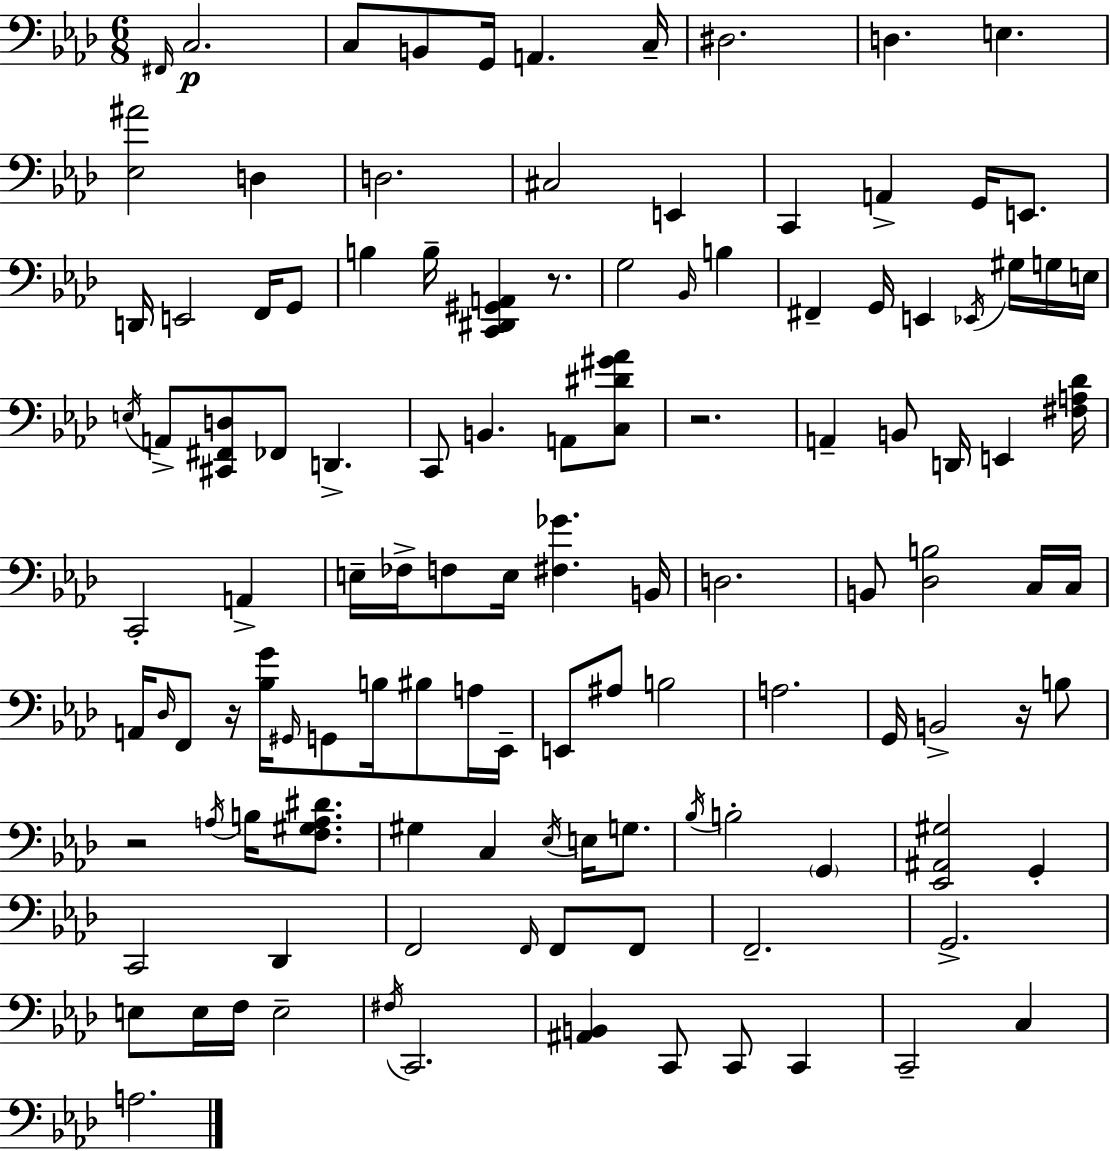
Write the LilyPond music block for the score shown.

{
  \clef bass
  \numericTimeSignature
  \time 6/8
  \key aes \major
  \grace { fis,16 }\p c2. | c8 b,8 g,16 a,4. c16-- | dis2. | d4. e4. | \break <ees ais'>2 d4 | d2. | cis2 e,4 | c,4 a,4-> g,16 e,8. | \break d,16 e,2 f,16 g,8 | b4 b16-- <c, dis, gis, a,>4 r8. | g2 \grace { bes,16 } b4 | fis,4-- g,16 e,4 \acciaccatura { ees,16 } gis16 g16 e16 | \break \acciaccatura { e16 } a,8-> <cis, fis, d>8 fes,8 d,4.-> | c,8 b,4. a,8 <c dis' gis' aes'>8 | r2. | a,4-- b,8 d,16 e,4 <fis a des'>16 | \break c,2-. a,4-> | e16-- fes16-> f8 e16 <fis ges'>4. b,16 | d2. | b,8 <des b>2 c16 c16 | \break a,16 \grace { des16 } f,8 r16 <bes g'>16 \grace { gis,16 } g,8 b16 bis8 a16 ees,16-- | e,8 ais8 b2 | a2. | g,16 b,2-> r16 b8 | \break r2 \acciaccatura { a16 } b16 <f gis a dis'>8. | gis4 c4 \acciaccatura { ees16 } e16 g8. | \acciaccatura { bes16 } b2-. \parenthesize g,4 | <ees, ais, gis>2 g,4-. | \break c,2 des,4 | f,2 \grace { f,16 } f,8 f,8 | f,2.-- | g,2.-> | \break e8 e16 f16 e2-- | \acciaccatura { fis16 } c,2. | <ais, b,>4 c,8 c,8 c,4 | c,2-- c4 | \break a2. | \bar "|."
}